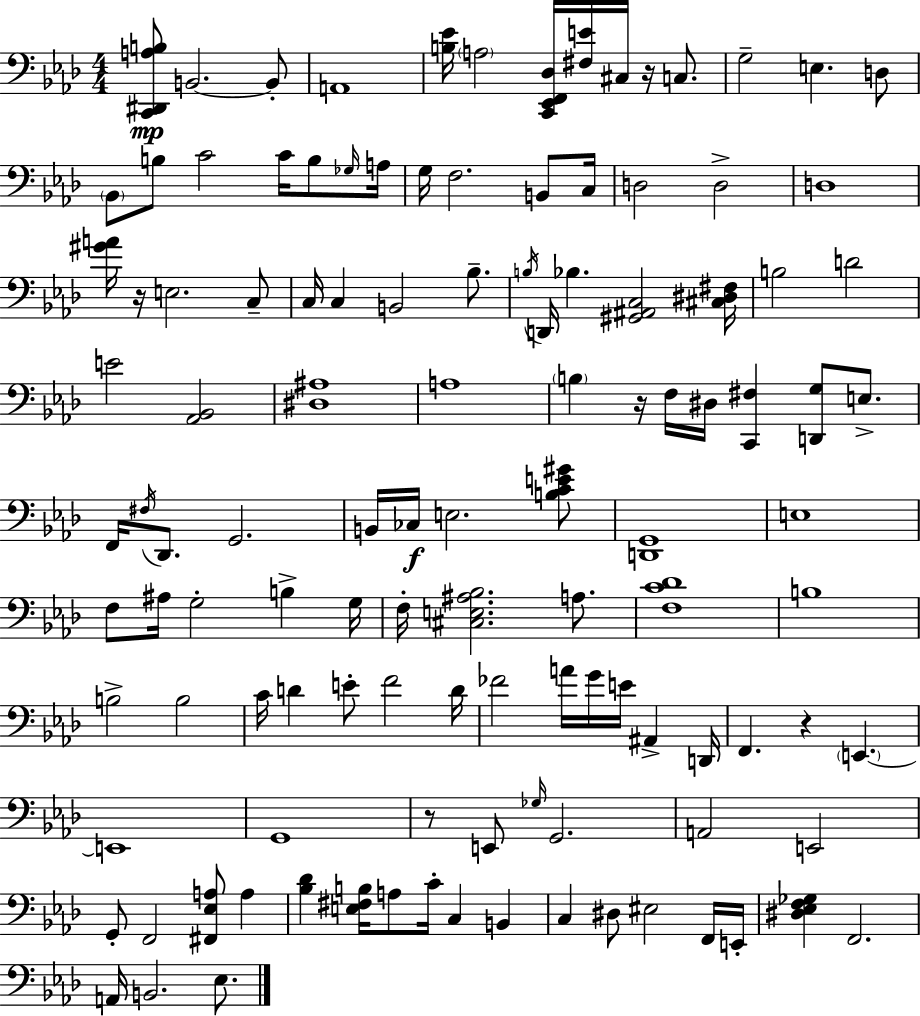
[C2,D#2,A3,B3]/e B2/h. B2/e A2/w [B3,Eb4]/s A3/h [C2,Eb2,F2,Db3]/s [F#3,E4]/s C#3/s R/s C3/e. G3/h E3/q. D3/e Bb2/e B3/e C4/h C4/s B3/e {Gb3/s} A3/s G3/s F3/h. B2/e C3/s D3/h D3/h D3/w [G#4,A4]/s R/s E3/h. C3/e C3/s C3/q B2/h Bb3/e. {B3/s} D2/s Bb3/q. [G#2,A#2,C3]/h [C#3,D#3,F#3]/s B3/h D4/h E4/h [Ab2,Bb2]/h [D#3,A#3]/w A3/w B3/q R/s F3/s D#3/s [C2,F#3]/q [D2,G3]/e E3/e. F2/s {F#3/s} Db2/e. G2/h. B2/s Cb3/s E3/h. [B3,C4,E4,G#4]/e [D2,G2]/w E3/w F3/e A#3/s G3/h B3/q G3/s F3/s [C#3,E3,A#3,Bb3]/h. A3/e. [F3,C4,Db4]/w B3/w B3/h B3/h C4/s D4/q E4/e F4/h D4/s Fb4/h A4/s G4/s E4/s A#2/q D2/s F2/q. R/q E2/q. E2/w G2/w R/e E2/e {Gb3/s} G2/h. A2/h E2/h G2/e F2/h [F#2,Eb3,A3]/e A3/q [Bb3,Db4]/q [E3,F#3,B3]/s A3/e C4/s C3/q B2/q C3/q D#3/e E#3/h F2/s E2/s [D#3,Eb3,F3,Gb3]/q F2/h. A2/s B2/h. Eb3/e.